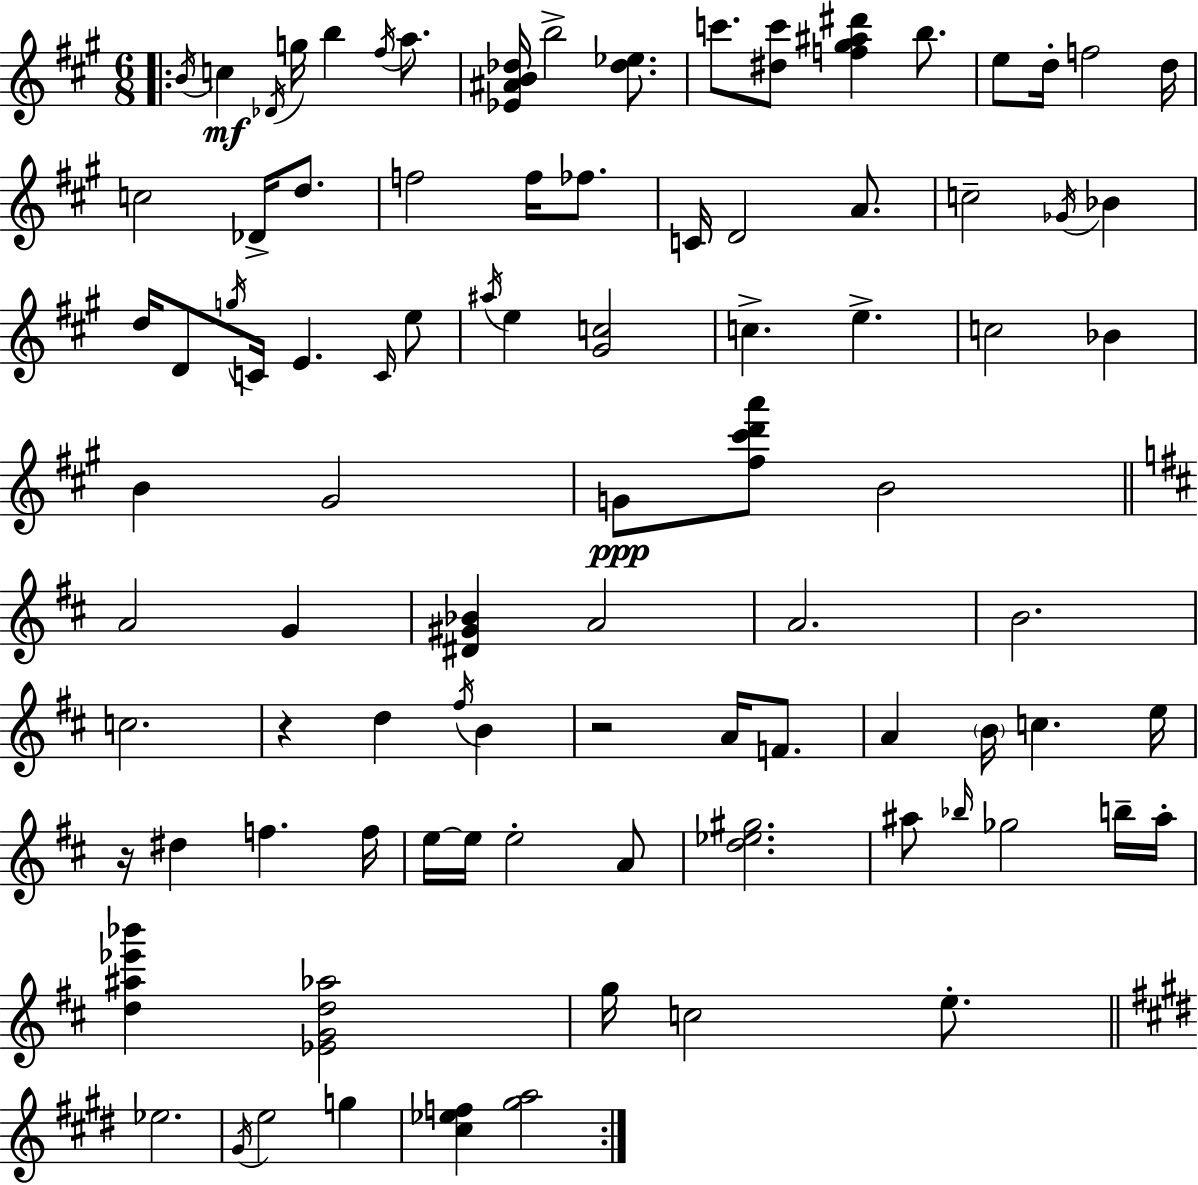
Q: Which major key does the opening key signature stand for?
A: A major